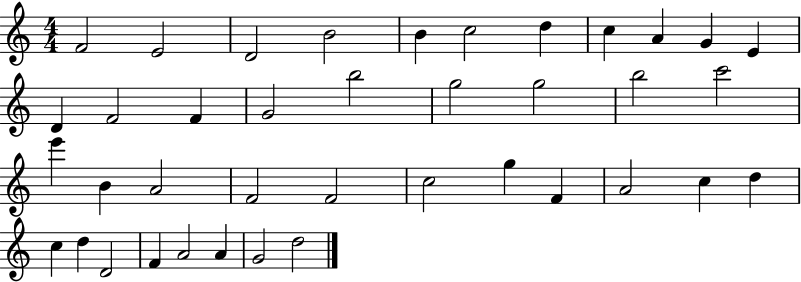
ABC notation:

X:1
T:
M:4/4
L:1/8
K:C
F4 E4 | D4 B4 | B2 c4 d2 | c2 A2 G2 E2 |
D2 F4 F2 | G4 b4 | g4 g4 | b4 c'4 |
e'2 B2 A4 | F4 F4 | c4 g2 F2 | A4 c2 d2 |
c2 d2 D4 | F2 A4 A2 | G4 d4 |]